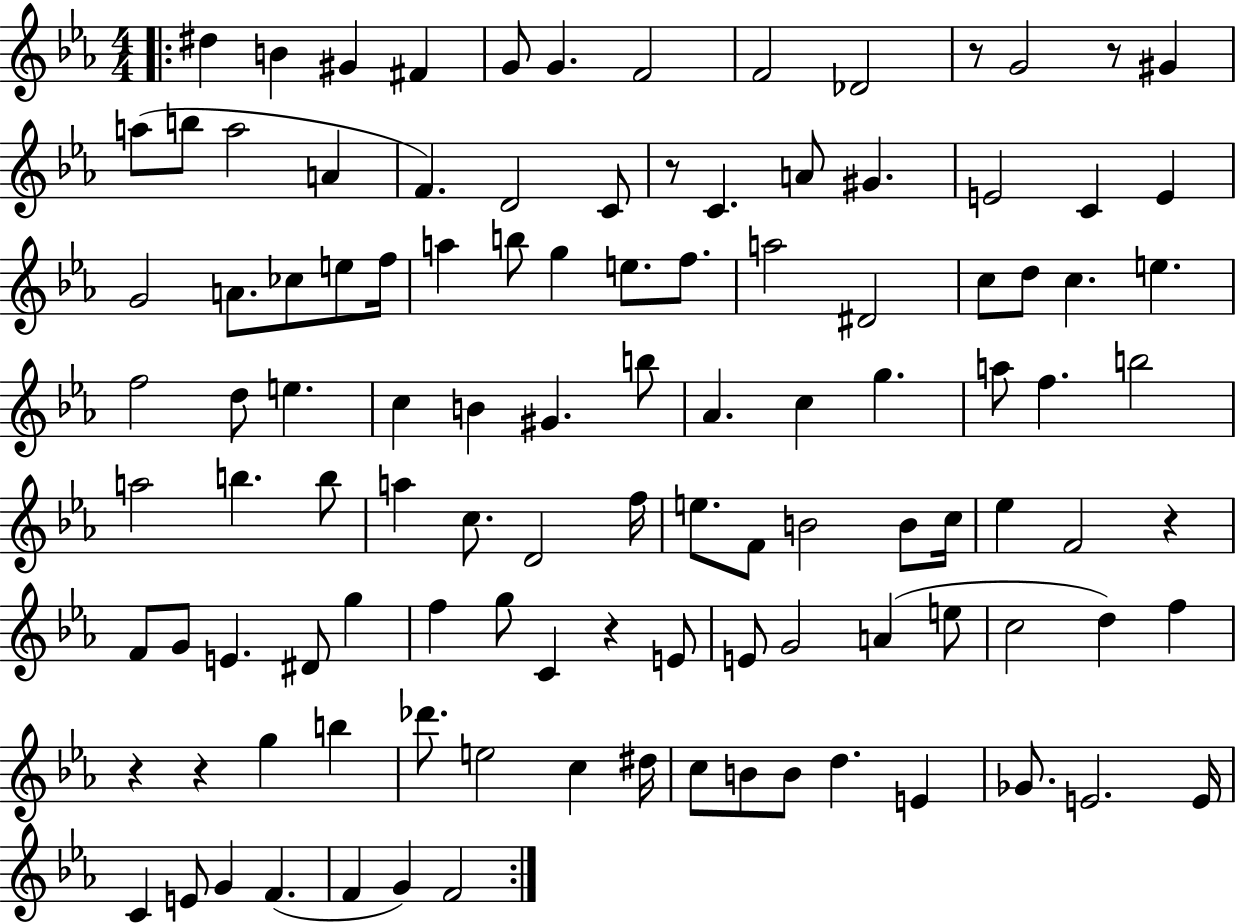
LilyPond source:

{
  \clef treble
  \numericTimeSignature
  \time 4/4
  \key ees \major
  \repeat volta 2 { \bar ".|:" dis''4 b'4 gis'4 fis'4 | g'8 g'4. f'2 | f'2 des'2 | r8 g'2 r8 gis'4 | \break a''8( b''8 a''2 a'4 | f'4.) d'2 c'8 | r8 c'4. a'8 gis'4. | e'2 c'4 e'4 | \break g'2 a'8. ces''8 e''8 f''16 | a''4 b''8 g''4 e''8. f''8. | a''2 dis'2 | c''8 d''8 c''4. e''4. | \break f''2 d''8 e''4. | c''4 b'4 gis'4. b''8 | aes'4. c''4 g''4. | a''8 f''4. b''2 | \break a''2 b''4. b''8 | a''4 c''8. d'2 f''16 | e''8. f'8 b'2 b'8 c''16 | ees''4 f'2 r4 | \break f'8 g'8 e'4. dis'8 g''4 | f''4 g''8 c'4 r4 e'8 | e'8 g'2 a'4( e''8 | c''2 d''4) f''4 | \break r4 r4 g''4 b''4 | des'''8. e''2 c''4 dis''16 | c''8 b'8 b'8 d''4. e'4 | ges'8. e'2. e'16 | \break c'4 e'8 g'4 f'4.( | f'4 g'4) f'2 | }
}